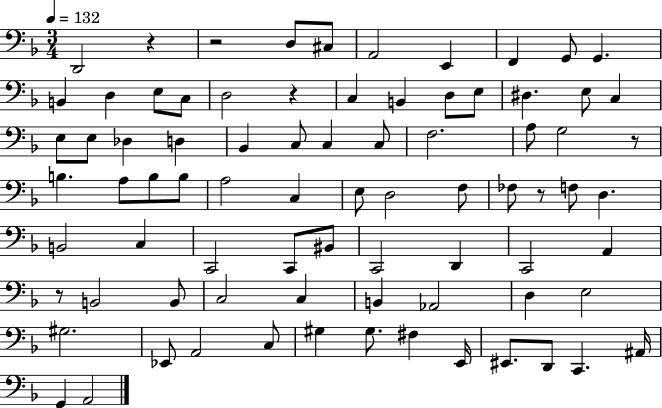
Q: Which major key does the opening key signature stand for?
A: F major